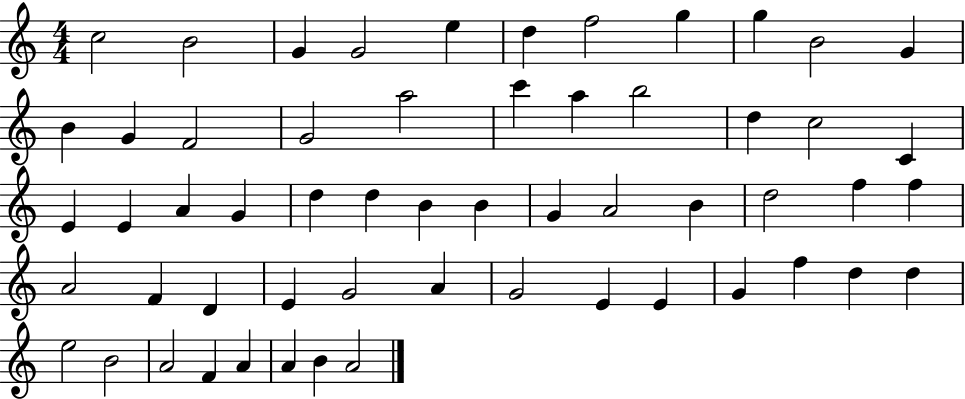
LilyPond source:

{
  \clef treble
  \numericTimeSignature
  \time 4/4
  \key c \major
  c''2 b'2 | g'4 g'2 e''4 | d''4 f''2 g''4 | g''4 b'2 g'4 | \break b'4 g'4 f'2 | g'2 a''2 | c'''4 a''4 b''2 | d''4 c''2 c'4 | \break e'4 e'4 a'4 g'4 | d''4 d''4 b'4 b'4 | g'4 a'2 b'4 | d''2 f''4 f''4 | \break a'2 f'4 d'4 | e'4 g'2 a'4 | g'2 e'4 e'4 | g'4 f''4 d''4 d''4 | \break e''2 b'2 | a'2 f'4 a'4 | a'4 b'4 a'2 | \bar "|."
}